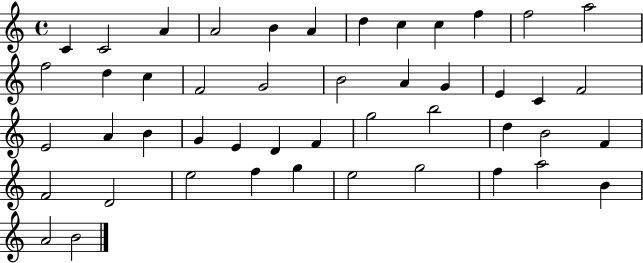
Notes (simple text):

C4/q C4/h A4/q A4/h B4/q A4/q D5/q C5/q C5/q F5/q F5/h A5/h F5/h D5/q C5/q F4/h G4/h B4/h A4/q G4/q E4/q C4/q F4/h E4/h A4/q B4/q G4/q E4/q D4/q F4/q G5/h B5/h D5/q B4/h F4/q F4/h D4/h E5/h F5/q G5/q E5/h G5/h F5/q A5/h B4/q A4/h B4/h